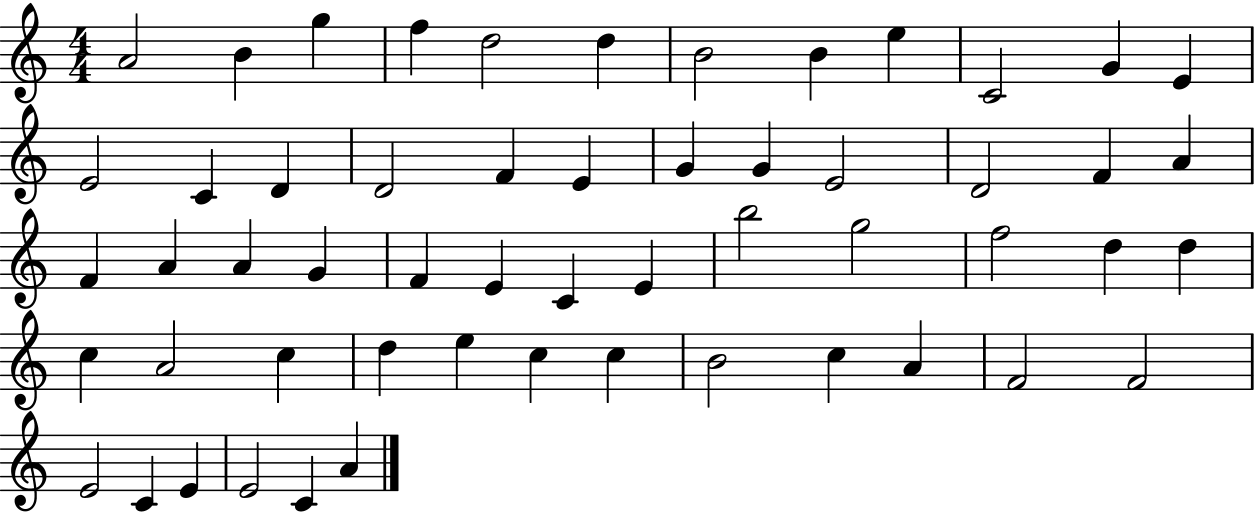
{
  \clef treble
  \numericTimeSignature
  \time 4/4
  \key c \major
  a'2 b'4 g''4 | f''4 d''2 d''4 | b'2 b'4 e''4 | c'2 g'4 e'4 | \break e'2 c'4 d'4 | d'2 f'4 e'4 | g'4 g'4 e'2 | d'2 f'4 a'4 | \break f'4 a'4 a'4 g'4 | f'4 e'4 c'4 e'4 | b''2 g''2 | f''2 d''4 d''4 | \break c''4 a'2 c''4 | d''4 e''4 c''4 c''4 | b'2 c''4 a'4 | f'2 f'2 | \break e'2 c'4 e'4 | e'2 c'4 a'4 | \bar "|."
}